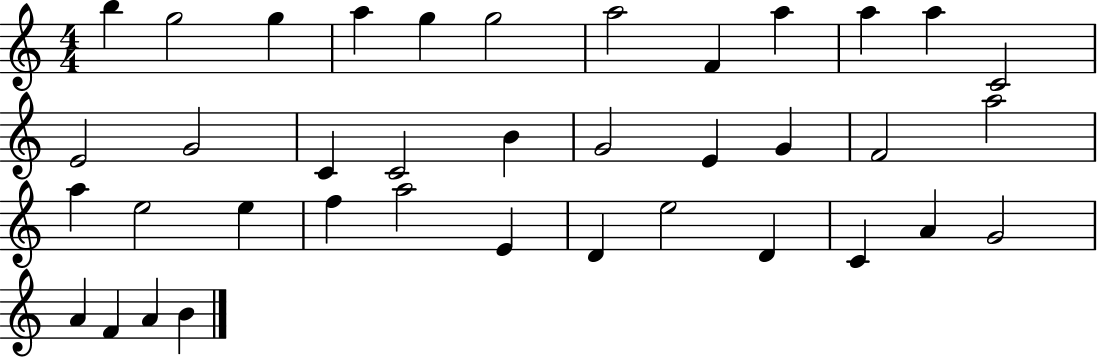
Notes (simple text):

B5/q G5/h G5/q A5/q G5/q G5/h A5/h F4/q A5/q A5/q A5/q C4/h E4/h G4/h C4/q C4/h B4/q G4/h E4/q G4/q F4/h A5/h A5/q E5/h E5/q F5/q A5/h E4/q D4/q E5/h D4/q C4/q A4/q G4/h A4/q F4/q A4/q B4/q